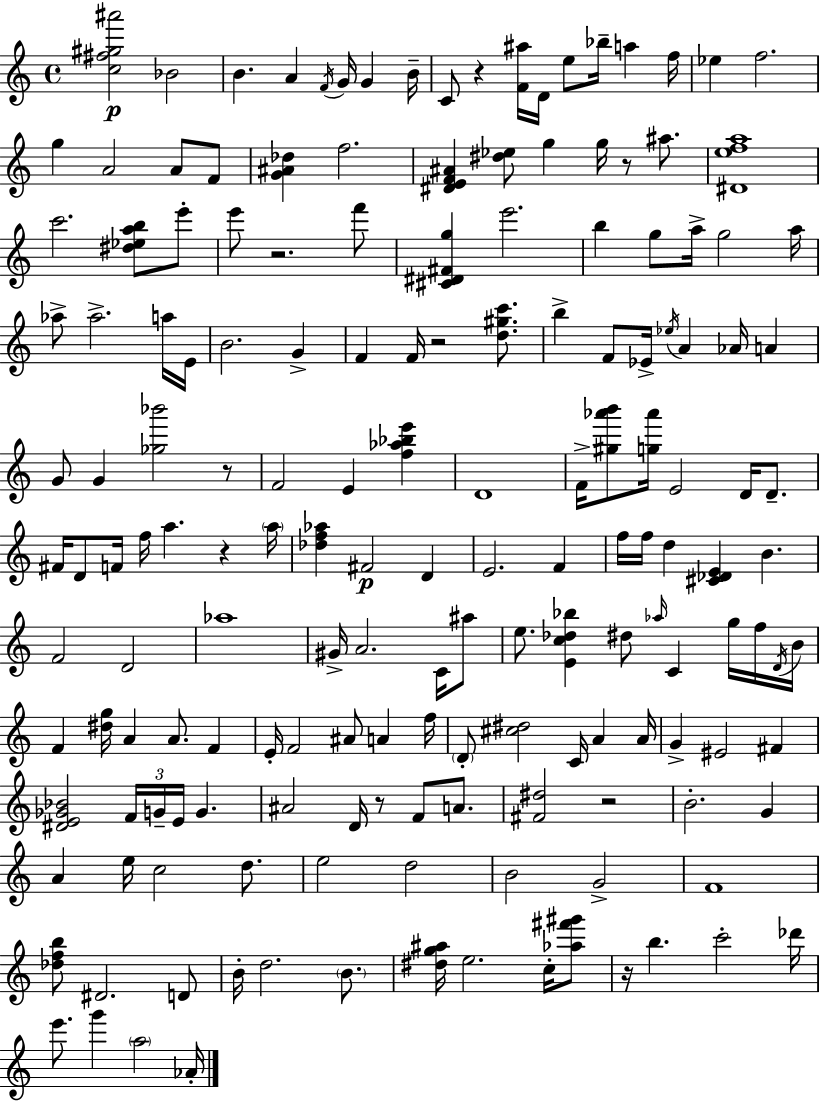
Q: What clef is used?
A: treble